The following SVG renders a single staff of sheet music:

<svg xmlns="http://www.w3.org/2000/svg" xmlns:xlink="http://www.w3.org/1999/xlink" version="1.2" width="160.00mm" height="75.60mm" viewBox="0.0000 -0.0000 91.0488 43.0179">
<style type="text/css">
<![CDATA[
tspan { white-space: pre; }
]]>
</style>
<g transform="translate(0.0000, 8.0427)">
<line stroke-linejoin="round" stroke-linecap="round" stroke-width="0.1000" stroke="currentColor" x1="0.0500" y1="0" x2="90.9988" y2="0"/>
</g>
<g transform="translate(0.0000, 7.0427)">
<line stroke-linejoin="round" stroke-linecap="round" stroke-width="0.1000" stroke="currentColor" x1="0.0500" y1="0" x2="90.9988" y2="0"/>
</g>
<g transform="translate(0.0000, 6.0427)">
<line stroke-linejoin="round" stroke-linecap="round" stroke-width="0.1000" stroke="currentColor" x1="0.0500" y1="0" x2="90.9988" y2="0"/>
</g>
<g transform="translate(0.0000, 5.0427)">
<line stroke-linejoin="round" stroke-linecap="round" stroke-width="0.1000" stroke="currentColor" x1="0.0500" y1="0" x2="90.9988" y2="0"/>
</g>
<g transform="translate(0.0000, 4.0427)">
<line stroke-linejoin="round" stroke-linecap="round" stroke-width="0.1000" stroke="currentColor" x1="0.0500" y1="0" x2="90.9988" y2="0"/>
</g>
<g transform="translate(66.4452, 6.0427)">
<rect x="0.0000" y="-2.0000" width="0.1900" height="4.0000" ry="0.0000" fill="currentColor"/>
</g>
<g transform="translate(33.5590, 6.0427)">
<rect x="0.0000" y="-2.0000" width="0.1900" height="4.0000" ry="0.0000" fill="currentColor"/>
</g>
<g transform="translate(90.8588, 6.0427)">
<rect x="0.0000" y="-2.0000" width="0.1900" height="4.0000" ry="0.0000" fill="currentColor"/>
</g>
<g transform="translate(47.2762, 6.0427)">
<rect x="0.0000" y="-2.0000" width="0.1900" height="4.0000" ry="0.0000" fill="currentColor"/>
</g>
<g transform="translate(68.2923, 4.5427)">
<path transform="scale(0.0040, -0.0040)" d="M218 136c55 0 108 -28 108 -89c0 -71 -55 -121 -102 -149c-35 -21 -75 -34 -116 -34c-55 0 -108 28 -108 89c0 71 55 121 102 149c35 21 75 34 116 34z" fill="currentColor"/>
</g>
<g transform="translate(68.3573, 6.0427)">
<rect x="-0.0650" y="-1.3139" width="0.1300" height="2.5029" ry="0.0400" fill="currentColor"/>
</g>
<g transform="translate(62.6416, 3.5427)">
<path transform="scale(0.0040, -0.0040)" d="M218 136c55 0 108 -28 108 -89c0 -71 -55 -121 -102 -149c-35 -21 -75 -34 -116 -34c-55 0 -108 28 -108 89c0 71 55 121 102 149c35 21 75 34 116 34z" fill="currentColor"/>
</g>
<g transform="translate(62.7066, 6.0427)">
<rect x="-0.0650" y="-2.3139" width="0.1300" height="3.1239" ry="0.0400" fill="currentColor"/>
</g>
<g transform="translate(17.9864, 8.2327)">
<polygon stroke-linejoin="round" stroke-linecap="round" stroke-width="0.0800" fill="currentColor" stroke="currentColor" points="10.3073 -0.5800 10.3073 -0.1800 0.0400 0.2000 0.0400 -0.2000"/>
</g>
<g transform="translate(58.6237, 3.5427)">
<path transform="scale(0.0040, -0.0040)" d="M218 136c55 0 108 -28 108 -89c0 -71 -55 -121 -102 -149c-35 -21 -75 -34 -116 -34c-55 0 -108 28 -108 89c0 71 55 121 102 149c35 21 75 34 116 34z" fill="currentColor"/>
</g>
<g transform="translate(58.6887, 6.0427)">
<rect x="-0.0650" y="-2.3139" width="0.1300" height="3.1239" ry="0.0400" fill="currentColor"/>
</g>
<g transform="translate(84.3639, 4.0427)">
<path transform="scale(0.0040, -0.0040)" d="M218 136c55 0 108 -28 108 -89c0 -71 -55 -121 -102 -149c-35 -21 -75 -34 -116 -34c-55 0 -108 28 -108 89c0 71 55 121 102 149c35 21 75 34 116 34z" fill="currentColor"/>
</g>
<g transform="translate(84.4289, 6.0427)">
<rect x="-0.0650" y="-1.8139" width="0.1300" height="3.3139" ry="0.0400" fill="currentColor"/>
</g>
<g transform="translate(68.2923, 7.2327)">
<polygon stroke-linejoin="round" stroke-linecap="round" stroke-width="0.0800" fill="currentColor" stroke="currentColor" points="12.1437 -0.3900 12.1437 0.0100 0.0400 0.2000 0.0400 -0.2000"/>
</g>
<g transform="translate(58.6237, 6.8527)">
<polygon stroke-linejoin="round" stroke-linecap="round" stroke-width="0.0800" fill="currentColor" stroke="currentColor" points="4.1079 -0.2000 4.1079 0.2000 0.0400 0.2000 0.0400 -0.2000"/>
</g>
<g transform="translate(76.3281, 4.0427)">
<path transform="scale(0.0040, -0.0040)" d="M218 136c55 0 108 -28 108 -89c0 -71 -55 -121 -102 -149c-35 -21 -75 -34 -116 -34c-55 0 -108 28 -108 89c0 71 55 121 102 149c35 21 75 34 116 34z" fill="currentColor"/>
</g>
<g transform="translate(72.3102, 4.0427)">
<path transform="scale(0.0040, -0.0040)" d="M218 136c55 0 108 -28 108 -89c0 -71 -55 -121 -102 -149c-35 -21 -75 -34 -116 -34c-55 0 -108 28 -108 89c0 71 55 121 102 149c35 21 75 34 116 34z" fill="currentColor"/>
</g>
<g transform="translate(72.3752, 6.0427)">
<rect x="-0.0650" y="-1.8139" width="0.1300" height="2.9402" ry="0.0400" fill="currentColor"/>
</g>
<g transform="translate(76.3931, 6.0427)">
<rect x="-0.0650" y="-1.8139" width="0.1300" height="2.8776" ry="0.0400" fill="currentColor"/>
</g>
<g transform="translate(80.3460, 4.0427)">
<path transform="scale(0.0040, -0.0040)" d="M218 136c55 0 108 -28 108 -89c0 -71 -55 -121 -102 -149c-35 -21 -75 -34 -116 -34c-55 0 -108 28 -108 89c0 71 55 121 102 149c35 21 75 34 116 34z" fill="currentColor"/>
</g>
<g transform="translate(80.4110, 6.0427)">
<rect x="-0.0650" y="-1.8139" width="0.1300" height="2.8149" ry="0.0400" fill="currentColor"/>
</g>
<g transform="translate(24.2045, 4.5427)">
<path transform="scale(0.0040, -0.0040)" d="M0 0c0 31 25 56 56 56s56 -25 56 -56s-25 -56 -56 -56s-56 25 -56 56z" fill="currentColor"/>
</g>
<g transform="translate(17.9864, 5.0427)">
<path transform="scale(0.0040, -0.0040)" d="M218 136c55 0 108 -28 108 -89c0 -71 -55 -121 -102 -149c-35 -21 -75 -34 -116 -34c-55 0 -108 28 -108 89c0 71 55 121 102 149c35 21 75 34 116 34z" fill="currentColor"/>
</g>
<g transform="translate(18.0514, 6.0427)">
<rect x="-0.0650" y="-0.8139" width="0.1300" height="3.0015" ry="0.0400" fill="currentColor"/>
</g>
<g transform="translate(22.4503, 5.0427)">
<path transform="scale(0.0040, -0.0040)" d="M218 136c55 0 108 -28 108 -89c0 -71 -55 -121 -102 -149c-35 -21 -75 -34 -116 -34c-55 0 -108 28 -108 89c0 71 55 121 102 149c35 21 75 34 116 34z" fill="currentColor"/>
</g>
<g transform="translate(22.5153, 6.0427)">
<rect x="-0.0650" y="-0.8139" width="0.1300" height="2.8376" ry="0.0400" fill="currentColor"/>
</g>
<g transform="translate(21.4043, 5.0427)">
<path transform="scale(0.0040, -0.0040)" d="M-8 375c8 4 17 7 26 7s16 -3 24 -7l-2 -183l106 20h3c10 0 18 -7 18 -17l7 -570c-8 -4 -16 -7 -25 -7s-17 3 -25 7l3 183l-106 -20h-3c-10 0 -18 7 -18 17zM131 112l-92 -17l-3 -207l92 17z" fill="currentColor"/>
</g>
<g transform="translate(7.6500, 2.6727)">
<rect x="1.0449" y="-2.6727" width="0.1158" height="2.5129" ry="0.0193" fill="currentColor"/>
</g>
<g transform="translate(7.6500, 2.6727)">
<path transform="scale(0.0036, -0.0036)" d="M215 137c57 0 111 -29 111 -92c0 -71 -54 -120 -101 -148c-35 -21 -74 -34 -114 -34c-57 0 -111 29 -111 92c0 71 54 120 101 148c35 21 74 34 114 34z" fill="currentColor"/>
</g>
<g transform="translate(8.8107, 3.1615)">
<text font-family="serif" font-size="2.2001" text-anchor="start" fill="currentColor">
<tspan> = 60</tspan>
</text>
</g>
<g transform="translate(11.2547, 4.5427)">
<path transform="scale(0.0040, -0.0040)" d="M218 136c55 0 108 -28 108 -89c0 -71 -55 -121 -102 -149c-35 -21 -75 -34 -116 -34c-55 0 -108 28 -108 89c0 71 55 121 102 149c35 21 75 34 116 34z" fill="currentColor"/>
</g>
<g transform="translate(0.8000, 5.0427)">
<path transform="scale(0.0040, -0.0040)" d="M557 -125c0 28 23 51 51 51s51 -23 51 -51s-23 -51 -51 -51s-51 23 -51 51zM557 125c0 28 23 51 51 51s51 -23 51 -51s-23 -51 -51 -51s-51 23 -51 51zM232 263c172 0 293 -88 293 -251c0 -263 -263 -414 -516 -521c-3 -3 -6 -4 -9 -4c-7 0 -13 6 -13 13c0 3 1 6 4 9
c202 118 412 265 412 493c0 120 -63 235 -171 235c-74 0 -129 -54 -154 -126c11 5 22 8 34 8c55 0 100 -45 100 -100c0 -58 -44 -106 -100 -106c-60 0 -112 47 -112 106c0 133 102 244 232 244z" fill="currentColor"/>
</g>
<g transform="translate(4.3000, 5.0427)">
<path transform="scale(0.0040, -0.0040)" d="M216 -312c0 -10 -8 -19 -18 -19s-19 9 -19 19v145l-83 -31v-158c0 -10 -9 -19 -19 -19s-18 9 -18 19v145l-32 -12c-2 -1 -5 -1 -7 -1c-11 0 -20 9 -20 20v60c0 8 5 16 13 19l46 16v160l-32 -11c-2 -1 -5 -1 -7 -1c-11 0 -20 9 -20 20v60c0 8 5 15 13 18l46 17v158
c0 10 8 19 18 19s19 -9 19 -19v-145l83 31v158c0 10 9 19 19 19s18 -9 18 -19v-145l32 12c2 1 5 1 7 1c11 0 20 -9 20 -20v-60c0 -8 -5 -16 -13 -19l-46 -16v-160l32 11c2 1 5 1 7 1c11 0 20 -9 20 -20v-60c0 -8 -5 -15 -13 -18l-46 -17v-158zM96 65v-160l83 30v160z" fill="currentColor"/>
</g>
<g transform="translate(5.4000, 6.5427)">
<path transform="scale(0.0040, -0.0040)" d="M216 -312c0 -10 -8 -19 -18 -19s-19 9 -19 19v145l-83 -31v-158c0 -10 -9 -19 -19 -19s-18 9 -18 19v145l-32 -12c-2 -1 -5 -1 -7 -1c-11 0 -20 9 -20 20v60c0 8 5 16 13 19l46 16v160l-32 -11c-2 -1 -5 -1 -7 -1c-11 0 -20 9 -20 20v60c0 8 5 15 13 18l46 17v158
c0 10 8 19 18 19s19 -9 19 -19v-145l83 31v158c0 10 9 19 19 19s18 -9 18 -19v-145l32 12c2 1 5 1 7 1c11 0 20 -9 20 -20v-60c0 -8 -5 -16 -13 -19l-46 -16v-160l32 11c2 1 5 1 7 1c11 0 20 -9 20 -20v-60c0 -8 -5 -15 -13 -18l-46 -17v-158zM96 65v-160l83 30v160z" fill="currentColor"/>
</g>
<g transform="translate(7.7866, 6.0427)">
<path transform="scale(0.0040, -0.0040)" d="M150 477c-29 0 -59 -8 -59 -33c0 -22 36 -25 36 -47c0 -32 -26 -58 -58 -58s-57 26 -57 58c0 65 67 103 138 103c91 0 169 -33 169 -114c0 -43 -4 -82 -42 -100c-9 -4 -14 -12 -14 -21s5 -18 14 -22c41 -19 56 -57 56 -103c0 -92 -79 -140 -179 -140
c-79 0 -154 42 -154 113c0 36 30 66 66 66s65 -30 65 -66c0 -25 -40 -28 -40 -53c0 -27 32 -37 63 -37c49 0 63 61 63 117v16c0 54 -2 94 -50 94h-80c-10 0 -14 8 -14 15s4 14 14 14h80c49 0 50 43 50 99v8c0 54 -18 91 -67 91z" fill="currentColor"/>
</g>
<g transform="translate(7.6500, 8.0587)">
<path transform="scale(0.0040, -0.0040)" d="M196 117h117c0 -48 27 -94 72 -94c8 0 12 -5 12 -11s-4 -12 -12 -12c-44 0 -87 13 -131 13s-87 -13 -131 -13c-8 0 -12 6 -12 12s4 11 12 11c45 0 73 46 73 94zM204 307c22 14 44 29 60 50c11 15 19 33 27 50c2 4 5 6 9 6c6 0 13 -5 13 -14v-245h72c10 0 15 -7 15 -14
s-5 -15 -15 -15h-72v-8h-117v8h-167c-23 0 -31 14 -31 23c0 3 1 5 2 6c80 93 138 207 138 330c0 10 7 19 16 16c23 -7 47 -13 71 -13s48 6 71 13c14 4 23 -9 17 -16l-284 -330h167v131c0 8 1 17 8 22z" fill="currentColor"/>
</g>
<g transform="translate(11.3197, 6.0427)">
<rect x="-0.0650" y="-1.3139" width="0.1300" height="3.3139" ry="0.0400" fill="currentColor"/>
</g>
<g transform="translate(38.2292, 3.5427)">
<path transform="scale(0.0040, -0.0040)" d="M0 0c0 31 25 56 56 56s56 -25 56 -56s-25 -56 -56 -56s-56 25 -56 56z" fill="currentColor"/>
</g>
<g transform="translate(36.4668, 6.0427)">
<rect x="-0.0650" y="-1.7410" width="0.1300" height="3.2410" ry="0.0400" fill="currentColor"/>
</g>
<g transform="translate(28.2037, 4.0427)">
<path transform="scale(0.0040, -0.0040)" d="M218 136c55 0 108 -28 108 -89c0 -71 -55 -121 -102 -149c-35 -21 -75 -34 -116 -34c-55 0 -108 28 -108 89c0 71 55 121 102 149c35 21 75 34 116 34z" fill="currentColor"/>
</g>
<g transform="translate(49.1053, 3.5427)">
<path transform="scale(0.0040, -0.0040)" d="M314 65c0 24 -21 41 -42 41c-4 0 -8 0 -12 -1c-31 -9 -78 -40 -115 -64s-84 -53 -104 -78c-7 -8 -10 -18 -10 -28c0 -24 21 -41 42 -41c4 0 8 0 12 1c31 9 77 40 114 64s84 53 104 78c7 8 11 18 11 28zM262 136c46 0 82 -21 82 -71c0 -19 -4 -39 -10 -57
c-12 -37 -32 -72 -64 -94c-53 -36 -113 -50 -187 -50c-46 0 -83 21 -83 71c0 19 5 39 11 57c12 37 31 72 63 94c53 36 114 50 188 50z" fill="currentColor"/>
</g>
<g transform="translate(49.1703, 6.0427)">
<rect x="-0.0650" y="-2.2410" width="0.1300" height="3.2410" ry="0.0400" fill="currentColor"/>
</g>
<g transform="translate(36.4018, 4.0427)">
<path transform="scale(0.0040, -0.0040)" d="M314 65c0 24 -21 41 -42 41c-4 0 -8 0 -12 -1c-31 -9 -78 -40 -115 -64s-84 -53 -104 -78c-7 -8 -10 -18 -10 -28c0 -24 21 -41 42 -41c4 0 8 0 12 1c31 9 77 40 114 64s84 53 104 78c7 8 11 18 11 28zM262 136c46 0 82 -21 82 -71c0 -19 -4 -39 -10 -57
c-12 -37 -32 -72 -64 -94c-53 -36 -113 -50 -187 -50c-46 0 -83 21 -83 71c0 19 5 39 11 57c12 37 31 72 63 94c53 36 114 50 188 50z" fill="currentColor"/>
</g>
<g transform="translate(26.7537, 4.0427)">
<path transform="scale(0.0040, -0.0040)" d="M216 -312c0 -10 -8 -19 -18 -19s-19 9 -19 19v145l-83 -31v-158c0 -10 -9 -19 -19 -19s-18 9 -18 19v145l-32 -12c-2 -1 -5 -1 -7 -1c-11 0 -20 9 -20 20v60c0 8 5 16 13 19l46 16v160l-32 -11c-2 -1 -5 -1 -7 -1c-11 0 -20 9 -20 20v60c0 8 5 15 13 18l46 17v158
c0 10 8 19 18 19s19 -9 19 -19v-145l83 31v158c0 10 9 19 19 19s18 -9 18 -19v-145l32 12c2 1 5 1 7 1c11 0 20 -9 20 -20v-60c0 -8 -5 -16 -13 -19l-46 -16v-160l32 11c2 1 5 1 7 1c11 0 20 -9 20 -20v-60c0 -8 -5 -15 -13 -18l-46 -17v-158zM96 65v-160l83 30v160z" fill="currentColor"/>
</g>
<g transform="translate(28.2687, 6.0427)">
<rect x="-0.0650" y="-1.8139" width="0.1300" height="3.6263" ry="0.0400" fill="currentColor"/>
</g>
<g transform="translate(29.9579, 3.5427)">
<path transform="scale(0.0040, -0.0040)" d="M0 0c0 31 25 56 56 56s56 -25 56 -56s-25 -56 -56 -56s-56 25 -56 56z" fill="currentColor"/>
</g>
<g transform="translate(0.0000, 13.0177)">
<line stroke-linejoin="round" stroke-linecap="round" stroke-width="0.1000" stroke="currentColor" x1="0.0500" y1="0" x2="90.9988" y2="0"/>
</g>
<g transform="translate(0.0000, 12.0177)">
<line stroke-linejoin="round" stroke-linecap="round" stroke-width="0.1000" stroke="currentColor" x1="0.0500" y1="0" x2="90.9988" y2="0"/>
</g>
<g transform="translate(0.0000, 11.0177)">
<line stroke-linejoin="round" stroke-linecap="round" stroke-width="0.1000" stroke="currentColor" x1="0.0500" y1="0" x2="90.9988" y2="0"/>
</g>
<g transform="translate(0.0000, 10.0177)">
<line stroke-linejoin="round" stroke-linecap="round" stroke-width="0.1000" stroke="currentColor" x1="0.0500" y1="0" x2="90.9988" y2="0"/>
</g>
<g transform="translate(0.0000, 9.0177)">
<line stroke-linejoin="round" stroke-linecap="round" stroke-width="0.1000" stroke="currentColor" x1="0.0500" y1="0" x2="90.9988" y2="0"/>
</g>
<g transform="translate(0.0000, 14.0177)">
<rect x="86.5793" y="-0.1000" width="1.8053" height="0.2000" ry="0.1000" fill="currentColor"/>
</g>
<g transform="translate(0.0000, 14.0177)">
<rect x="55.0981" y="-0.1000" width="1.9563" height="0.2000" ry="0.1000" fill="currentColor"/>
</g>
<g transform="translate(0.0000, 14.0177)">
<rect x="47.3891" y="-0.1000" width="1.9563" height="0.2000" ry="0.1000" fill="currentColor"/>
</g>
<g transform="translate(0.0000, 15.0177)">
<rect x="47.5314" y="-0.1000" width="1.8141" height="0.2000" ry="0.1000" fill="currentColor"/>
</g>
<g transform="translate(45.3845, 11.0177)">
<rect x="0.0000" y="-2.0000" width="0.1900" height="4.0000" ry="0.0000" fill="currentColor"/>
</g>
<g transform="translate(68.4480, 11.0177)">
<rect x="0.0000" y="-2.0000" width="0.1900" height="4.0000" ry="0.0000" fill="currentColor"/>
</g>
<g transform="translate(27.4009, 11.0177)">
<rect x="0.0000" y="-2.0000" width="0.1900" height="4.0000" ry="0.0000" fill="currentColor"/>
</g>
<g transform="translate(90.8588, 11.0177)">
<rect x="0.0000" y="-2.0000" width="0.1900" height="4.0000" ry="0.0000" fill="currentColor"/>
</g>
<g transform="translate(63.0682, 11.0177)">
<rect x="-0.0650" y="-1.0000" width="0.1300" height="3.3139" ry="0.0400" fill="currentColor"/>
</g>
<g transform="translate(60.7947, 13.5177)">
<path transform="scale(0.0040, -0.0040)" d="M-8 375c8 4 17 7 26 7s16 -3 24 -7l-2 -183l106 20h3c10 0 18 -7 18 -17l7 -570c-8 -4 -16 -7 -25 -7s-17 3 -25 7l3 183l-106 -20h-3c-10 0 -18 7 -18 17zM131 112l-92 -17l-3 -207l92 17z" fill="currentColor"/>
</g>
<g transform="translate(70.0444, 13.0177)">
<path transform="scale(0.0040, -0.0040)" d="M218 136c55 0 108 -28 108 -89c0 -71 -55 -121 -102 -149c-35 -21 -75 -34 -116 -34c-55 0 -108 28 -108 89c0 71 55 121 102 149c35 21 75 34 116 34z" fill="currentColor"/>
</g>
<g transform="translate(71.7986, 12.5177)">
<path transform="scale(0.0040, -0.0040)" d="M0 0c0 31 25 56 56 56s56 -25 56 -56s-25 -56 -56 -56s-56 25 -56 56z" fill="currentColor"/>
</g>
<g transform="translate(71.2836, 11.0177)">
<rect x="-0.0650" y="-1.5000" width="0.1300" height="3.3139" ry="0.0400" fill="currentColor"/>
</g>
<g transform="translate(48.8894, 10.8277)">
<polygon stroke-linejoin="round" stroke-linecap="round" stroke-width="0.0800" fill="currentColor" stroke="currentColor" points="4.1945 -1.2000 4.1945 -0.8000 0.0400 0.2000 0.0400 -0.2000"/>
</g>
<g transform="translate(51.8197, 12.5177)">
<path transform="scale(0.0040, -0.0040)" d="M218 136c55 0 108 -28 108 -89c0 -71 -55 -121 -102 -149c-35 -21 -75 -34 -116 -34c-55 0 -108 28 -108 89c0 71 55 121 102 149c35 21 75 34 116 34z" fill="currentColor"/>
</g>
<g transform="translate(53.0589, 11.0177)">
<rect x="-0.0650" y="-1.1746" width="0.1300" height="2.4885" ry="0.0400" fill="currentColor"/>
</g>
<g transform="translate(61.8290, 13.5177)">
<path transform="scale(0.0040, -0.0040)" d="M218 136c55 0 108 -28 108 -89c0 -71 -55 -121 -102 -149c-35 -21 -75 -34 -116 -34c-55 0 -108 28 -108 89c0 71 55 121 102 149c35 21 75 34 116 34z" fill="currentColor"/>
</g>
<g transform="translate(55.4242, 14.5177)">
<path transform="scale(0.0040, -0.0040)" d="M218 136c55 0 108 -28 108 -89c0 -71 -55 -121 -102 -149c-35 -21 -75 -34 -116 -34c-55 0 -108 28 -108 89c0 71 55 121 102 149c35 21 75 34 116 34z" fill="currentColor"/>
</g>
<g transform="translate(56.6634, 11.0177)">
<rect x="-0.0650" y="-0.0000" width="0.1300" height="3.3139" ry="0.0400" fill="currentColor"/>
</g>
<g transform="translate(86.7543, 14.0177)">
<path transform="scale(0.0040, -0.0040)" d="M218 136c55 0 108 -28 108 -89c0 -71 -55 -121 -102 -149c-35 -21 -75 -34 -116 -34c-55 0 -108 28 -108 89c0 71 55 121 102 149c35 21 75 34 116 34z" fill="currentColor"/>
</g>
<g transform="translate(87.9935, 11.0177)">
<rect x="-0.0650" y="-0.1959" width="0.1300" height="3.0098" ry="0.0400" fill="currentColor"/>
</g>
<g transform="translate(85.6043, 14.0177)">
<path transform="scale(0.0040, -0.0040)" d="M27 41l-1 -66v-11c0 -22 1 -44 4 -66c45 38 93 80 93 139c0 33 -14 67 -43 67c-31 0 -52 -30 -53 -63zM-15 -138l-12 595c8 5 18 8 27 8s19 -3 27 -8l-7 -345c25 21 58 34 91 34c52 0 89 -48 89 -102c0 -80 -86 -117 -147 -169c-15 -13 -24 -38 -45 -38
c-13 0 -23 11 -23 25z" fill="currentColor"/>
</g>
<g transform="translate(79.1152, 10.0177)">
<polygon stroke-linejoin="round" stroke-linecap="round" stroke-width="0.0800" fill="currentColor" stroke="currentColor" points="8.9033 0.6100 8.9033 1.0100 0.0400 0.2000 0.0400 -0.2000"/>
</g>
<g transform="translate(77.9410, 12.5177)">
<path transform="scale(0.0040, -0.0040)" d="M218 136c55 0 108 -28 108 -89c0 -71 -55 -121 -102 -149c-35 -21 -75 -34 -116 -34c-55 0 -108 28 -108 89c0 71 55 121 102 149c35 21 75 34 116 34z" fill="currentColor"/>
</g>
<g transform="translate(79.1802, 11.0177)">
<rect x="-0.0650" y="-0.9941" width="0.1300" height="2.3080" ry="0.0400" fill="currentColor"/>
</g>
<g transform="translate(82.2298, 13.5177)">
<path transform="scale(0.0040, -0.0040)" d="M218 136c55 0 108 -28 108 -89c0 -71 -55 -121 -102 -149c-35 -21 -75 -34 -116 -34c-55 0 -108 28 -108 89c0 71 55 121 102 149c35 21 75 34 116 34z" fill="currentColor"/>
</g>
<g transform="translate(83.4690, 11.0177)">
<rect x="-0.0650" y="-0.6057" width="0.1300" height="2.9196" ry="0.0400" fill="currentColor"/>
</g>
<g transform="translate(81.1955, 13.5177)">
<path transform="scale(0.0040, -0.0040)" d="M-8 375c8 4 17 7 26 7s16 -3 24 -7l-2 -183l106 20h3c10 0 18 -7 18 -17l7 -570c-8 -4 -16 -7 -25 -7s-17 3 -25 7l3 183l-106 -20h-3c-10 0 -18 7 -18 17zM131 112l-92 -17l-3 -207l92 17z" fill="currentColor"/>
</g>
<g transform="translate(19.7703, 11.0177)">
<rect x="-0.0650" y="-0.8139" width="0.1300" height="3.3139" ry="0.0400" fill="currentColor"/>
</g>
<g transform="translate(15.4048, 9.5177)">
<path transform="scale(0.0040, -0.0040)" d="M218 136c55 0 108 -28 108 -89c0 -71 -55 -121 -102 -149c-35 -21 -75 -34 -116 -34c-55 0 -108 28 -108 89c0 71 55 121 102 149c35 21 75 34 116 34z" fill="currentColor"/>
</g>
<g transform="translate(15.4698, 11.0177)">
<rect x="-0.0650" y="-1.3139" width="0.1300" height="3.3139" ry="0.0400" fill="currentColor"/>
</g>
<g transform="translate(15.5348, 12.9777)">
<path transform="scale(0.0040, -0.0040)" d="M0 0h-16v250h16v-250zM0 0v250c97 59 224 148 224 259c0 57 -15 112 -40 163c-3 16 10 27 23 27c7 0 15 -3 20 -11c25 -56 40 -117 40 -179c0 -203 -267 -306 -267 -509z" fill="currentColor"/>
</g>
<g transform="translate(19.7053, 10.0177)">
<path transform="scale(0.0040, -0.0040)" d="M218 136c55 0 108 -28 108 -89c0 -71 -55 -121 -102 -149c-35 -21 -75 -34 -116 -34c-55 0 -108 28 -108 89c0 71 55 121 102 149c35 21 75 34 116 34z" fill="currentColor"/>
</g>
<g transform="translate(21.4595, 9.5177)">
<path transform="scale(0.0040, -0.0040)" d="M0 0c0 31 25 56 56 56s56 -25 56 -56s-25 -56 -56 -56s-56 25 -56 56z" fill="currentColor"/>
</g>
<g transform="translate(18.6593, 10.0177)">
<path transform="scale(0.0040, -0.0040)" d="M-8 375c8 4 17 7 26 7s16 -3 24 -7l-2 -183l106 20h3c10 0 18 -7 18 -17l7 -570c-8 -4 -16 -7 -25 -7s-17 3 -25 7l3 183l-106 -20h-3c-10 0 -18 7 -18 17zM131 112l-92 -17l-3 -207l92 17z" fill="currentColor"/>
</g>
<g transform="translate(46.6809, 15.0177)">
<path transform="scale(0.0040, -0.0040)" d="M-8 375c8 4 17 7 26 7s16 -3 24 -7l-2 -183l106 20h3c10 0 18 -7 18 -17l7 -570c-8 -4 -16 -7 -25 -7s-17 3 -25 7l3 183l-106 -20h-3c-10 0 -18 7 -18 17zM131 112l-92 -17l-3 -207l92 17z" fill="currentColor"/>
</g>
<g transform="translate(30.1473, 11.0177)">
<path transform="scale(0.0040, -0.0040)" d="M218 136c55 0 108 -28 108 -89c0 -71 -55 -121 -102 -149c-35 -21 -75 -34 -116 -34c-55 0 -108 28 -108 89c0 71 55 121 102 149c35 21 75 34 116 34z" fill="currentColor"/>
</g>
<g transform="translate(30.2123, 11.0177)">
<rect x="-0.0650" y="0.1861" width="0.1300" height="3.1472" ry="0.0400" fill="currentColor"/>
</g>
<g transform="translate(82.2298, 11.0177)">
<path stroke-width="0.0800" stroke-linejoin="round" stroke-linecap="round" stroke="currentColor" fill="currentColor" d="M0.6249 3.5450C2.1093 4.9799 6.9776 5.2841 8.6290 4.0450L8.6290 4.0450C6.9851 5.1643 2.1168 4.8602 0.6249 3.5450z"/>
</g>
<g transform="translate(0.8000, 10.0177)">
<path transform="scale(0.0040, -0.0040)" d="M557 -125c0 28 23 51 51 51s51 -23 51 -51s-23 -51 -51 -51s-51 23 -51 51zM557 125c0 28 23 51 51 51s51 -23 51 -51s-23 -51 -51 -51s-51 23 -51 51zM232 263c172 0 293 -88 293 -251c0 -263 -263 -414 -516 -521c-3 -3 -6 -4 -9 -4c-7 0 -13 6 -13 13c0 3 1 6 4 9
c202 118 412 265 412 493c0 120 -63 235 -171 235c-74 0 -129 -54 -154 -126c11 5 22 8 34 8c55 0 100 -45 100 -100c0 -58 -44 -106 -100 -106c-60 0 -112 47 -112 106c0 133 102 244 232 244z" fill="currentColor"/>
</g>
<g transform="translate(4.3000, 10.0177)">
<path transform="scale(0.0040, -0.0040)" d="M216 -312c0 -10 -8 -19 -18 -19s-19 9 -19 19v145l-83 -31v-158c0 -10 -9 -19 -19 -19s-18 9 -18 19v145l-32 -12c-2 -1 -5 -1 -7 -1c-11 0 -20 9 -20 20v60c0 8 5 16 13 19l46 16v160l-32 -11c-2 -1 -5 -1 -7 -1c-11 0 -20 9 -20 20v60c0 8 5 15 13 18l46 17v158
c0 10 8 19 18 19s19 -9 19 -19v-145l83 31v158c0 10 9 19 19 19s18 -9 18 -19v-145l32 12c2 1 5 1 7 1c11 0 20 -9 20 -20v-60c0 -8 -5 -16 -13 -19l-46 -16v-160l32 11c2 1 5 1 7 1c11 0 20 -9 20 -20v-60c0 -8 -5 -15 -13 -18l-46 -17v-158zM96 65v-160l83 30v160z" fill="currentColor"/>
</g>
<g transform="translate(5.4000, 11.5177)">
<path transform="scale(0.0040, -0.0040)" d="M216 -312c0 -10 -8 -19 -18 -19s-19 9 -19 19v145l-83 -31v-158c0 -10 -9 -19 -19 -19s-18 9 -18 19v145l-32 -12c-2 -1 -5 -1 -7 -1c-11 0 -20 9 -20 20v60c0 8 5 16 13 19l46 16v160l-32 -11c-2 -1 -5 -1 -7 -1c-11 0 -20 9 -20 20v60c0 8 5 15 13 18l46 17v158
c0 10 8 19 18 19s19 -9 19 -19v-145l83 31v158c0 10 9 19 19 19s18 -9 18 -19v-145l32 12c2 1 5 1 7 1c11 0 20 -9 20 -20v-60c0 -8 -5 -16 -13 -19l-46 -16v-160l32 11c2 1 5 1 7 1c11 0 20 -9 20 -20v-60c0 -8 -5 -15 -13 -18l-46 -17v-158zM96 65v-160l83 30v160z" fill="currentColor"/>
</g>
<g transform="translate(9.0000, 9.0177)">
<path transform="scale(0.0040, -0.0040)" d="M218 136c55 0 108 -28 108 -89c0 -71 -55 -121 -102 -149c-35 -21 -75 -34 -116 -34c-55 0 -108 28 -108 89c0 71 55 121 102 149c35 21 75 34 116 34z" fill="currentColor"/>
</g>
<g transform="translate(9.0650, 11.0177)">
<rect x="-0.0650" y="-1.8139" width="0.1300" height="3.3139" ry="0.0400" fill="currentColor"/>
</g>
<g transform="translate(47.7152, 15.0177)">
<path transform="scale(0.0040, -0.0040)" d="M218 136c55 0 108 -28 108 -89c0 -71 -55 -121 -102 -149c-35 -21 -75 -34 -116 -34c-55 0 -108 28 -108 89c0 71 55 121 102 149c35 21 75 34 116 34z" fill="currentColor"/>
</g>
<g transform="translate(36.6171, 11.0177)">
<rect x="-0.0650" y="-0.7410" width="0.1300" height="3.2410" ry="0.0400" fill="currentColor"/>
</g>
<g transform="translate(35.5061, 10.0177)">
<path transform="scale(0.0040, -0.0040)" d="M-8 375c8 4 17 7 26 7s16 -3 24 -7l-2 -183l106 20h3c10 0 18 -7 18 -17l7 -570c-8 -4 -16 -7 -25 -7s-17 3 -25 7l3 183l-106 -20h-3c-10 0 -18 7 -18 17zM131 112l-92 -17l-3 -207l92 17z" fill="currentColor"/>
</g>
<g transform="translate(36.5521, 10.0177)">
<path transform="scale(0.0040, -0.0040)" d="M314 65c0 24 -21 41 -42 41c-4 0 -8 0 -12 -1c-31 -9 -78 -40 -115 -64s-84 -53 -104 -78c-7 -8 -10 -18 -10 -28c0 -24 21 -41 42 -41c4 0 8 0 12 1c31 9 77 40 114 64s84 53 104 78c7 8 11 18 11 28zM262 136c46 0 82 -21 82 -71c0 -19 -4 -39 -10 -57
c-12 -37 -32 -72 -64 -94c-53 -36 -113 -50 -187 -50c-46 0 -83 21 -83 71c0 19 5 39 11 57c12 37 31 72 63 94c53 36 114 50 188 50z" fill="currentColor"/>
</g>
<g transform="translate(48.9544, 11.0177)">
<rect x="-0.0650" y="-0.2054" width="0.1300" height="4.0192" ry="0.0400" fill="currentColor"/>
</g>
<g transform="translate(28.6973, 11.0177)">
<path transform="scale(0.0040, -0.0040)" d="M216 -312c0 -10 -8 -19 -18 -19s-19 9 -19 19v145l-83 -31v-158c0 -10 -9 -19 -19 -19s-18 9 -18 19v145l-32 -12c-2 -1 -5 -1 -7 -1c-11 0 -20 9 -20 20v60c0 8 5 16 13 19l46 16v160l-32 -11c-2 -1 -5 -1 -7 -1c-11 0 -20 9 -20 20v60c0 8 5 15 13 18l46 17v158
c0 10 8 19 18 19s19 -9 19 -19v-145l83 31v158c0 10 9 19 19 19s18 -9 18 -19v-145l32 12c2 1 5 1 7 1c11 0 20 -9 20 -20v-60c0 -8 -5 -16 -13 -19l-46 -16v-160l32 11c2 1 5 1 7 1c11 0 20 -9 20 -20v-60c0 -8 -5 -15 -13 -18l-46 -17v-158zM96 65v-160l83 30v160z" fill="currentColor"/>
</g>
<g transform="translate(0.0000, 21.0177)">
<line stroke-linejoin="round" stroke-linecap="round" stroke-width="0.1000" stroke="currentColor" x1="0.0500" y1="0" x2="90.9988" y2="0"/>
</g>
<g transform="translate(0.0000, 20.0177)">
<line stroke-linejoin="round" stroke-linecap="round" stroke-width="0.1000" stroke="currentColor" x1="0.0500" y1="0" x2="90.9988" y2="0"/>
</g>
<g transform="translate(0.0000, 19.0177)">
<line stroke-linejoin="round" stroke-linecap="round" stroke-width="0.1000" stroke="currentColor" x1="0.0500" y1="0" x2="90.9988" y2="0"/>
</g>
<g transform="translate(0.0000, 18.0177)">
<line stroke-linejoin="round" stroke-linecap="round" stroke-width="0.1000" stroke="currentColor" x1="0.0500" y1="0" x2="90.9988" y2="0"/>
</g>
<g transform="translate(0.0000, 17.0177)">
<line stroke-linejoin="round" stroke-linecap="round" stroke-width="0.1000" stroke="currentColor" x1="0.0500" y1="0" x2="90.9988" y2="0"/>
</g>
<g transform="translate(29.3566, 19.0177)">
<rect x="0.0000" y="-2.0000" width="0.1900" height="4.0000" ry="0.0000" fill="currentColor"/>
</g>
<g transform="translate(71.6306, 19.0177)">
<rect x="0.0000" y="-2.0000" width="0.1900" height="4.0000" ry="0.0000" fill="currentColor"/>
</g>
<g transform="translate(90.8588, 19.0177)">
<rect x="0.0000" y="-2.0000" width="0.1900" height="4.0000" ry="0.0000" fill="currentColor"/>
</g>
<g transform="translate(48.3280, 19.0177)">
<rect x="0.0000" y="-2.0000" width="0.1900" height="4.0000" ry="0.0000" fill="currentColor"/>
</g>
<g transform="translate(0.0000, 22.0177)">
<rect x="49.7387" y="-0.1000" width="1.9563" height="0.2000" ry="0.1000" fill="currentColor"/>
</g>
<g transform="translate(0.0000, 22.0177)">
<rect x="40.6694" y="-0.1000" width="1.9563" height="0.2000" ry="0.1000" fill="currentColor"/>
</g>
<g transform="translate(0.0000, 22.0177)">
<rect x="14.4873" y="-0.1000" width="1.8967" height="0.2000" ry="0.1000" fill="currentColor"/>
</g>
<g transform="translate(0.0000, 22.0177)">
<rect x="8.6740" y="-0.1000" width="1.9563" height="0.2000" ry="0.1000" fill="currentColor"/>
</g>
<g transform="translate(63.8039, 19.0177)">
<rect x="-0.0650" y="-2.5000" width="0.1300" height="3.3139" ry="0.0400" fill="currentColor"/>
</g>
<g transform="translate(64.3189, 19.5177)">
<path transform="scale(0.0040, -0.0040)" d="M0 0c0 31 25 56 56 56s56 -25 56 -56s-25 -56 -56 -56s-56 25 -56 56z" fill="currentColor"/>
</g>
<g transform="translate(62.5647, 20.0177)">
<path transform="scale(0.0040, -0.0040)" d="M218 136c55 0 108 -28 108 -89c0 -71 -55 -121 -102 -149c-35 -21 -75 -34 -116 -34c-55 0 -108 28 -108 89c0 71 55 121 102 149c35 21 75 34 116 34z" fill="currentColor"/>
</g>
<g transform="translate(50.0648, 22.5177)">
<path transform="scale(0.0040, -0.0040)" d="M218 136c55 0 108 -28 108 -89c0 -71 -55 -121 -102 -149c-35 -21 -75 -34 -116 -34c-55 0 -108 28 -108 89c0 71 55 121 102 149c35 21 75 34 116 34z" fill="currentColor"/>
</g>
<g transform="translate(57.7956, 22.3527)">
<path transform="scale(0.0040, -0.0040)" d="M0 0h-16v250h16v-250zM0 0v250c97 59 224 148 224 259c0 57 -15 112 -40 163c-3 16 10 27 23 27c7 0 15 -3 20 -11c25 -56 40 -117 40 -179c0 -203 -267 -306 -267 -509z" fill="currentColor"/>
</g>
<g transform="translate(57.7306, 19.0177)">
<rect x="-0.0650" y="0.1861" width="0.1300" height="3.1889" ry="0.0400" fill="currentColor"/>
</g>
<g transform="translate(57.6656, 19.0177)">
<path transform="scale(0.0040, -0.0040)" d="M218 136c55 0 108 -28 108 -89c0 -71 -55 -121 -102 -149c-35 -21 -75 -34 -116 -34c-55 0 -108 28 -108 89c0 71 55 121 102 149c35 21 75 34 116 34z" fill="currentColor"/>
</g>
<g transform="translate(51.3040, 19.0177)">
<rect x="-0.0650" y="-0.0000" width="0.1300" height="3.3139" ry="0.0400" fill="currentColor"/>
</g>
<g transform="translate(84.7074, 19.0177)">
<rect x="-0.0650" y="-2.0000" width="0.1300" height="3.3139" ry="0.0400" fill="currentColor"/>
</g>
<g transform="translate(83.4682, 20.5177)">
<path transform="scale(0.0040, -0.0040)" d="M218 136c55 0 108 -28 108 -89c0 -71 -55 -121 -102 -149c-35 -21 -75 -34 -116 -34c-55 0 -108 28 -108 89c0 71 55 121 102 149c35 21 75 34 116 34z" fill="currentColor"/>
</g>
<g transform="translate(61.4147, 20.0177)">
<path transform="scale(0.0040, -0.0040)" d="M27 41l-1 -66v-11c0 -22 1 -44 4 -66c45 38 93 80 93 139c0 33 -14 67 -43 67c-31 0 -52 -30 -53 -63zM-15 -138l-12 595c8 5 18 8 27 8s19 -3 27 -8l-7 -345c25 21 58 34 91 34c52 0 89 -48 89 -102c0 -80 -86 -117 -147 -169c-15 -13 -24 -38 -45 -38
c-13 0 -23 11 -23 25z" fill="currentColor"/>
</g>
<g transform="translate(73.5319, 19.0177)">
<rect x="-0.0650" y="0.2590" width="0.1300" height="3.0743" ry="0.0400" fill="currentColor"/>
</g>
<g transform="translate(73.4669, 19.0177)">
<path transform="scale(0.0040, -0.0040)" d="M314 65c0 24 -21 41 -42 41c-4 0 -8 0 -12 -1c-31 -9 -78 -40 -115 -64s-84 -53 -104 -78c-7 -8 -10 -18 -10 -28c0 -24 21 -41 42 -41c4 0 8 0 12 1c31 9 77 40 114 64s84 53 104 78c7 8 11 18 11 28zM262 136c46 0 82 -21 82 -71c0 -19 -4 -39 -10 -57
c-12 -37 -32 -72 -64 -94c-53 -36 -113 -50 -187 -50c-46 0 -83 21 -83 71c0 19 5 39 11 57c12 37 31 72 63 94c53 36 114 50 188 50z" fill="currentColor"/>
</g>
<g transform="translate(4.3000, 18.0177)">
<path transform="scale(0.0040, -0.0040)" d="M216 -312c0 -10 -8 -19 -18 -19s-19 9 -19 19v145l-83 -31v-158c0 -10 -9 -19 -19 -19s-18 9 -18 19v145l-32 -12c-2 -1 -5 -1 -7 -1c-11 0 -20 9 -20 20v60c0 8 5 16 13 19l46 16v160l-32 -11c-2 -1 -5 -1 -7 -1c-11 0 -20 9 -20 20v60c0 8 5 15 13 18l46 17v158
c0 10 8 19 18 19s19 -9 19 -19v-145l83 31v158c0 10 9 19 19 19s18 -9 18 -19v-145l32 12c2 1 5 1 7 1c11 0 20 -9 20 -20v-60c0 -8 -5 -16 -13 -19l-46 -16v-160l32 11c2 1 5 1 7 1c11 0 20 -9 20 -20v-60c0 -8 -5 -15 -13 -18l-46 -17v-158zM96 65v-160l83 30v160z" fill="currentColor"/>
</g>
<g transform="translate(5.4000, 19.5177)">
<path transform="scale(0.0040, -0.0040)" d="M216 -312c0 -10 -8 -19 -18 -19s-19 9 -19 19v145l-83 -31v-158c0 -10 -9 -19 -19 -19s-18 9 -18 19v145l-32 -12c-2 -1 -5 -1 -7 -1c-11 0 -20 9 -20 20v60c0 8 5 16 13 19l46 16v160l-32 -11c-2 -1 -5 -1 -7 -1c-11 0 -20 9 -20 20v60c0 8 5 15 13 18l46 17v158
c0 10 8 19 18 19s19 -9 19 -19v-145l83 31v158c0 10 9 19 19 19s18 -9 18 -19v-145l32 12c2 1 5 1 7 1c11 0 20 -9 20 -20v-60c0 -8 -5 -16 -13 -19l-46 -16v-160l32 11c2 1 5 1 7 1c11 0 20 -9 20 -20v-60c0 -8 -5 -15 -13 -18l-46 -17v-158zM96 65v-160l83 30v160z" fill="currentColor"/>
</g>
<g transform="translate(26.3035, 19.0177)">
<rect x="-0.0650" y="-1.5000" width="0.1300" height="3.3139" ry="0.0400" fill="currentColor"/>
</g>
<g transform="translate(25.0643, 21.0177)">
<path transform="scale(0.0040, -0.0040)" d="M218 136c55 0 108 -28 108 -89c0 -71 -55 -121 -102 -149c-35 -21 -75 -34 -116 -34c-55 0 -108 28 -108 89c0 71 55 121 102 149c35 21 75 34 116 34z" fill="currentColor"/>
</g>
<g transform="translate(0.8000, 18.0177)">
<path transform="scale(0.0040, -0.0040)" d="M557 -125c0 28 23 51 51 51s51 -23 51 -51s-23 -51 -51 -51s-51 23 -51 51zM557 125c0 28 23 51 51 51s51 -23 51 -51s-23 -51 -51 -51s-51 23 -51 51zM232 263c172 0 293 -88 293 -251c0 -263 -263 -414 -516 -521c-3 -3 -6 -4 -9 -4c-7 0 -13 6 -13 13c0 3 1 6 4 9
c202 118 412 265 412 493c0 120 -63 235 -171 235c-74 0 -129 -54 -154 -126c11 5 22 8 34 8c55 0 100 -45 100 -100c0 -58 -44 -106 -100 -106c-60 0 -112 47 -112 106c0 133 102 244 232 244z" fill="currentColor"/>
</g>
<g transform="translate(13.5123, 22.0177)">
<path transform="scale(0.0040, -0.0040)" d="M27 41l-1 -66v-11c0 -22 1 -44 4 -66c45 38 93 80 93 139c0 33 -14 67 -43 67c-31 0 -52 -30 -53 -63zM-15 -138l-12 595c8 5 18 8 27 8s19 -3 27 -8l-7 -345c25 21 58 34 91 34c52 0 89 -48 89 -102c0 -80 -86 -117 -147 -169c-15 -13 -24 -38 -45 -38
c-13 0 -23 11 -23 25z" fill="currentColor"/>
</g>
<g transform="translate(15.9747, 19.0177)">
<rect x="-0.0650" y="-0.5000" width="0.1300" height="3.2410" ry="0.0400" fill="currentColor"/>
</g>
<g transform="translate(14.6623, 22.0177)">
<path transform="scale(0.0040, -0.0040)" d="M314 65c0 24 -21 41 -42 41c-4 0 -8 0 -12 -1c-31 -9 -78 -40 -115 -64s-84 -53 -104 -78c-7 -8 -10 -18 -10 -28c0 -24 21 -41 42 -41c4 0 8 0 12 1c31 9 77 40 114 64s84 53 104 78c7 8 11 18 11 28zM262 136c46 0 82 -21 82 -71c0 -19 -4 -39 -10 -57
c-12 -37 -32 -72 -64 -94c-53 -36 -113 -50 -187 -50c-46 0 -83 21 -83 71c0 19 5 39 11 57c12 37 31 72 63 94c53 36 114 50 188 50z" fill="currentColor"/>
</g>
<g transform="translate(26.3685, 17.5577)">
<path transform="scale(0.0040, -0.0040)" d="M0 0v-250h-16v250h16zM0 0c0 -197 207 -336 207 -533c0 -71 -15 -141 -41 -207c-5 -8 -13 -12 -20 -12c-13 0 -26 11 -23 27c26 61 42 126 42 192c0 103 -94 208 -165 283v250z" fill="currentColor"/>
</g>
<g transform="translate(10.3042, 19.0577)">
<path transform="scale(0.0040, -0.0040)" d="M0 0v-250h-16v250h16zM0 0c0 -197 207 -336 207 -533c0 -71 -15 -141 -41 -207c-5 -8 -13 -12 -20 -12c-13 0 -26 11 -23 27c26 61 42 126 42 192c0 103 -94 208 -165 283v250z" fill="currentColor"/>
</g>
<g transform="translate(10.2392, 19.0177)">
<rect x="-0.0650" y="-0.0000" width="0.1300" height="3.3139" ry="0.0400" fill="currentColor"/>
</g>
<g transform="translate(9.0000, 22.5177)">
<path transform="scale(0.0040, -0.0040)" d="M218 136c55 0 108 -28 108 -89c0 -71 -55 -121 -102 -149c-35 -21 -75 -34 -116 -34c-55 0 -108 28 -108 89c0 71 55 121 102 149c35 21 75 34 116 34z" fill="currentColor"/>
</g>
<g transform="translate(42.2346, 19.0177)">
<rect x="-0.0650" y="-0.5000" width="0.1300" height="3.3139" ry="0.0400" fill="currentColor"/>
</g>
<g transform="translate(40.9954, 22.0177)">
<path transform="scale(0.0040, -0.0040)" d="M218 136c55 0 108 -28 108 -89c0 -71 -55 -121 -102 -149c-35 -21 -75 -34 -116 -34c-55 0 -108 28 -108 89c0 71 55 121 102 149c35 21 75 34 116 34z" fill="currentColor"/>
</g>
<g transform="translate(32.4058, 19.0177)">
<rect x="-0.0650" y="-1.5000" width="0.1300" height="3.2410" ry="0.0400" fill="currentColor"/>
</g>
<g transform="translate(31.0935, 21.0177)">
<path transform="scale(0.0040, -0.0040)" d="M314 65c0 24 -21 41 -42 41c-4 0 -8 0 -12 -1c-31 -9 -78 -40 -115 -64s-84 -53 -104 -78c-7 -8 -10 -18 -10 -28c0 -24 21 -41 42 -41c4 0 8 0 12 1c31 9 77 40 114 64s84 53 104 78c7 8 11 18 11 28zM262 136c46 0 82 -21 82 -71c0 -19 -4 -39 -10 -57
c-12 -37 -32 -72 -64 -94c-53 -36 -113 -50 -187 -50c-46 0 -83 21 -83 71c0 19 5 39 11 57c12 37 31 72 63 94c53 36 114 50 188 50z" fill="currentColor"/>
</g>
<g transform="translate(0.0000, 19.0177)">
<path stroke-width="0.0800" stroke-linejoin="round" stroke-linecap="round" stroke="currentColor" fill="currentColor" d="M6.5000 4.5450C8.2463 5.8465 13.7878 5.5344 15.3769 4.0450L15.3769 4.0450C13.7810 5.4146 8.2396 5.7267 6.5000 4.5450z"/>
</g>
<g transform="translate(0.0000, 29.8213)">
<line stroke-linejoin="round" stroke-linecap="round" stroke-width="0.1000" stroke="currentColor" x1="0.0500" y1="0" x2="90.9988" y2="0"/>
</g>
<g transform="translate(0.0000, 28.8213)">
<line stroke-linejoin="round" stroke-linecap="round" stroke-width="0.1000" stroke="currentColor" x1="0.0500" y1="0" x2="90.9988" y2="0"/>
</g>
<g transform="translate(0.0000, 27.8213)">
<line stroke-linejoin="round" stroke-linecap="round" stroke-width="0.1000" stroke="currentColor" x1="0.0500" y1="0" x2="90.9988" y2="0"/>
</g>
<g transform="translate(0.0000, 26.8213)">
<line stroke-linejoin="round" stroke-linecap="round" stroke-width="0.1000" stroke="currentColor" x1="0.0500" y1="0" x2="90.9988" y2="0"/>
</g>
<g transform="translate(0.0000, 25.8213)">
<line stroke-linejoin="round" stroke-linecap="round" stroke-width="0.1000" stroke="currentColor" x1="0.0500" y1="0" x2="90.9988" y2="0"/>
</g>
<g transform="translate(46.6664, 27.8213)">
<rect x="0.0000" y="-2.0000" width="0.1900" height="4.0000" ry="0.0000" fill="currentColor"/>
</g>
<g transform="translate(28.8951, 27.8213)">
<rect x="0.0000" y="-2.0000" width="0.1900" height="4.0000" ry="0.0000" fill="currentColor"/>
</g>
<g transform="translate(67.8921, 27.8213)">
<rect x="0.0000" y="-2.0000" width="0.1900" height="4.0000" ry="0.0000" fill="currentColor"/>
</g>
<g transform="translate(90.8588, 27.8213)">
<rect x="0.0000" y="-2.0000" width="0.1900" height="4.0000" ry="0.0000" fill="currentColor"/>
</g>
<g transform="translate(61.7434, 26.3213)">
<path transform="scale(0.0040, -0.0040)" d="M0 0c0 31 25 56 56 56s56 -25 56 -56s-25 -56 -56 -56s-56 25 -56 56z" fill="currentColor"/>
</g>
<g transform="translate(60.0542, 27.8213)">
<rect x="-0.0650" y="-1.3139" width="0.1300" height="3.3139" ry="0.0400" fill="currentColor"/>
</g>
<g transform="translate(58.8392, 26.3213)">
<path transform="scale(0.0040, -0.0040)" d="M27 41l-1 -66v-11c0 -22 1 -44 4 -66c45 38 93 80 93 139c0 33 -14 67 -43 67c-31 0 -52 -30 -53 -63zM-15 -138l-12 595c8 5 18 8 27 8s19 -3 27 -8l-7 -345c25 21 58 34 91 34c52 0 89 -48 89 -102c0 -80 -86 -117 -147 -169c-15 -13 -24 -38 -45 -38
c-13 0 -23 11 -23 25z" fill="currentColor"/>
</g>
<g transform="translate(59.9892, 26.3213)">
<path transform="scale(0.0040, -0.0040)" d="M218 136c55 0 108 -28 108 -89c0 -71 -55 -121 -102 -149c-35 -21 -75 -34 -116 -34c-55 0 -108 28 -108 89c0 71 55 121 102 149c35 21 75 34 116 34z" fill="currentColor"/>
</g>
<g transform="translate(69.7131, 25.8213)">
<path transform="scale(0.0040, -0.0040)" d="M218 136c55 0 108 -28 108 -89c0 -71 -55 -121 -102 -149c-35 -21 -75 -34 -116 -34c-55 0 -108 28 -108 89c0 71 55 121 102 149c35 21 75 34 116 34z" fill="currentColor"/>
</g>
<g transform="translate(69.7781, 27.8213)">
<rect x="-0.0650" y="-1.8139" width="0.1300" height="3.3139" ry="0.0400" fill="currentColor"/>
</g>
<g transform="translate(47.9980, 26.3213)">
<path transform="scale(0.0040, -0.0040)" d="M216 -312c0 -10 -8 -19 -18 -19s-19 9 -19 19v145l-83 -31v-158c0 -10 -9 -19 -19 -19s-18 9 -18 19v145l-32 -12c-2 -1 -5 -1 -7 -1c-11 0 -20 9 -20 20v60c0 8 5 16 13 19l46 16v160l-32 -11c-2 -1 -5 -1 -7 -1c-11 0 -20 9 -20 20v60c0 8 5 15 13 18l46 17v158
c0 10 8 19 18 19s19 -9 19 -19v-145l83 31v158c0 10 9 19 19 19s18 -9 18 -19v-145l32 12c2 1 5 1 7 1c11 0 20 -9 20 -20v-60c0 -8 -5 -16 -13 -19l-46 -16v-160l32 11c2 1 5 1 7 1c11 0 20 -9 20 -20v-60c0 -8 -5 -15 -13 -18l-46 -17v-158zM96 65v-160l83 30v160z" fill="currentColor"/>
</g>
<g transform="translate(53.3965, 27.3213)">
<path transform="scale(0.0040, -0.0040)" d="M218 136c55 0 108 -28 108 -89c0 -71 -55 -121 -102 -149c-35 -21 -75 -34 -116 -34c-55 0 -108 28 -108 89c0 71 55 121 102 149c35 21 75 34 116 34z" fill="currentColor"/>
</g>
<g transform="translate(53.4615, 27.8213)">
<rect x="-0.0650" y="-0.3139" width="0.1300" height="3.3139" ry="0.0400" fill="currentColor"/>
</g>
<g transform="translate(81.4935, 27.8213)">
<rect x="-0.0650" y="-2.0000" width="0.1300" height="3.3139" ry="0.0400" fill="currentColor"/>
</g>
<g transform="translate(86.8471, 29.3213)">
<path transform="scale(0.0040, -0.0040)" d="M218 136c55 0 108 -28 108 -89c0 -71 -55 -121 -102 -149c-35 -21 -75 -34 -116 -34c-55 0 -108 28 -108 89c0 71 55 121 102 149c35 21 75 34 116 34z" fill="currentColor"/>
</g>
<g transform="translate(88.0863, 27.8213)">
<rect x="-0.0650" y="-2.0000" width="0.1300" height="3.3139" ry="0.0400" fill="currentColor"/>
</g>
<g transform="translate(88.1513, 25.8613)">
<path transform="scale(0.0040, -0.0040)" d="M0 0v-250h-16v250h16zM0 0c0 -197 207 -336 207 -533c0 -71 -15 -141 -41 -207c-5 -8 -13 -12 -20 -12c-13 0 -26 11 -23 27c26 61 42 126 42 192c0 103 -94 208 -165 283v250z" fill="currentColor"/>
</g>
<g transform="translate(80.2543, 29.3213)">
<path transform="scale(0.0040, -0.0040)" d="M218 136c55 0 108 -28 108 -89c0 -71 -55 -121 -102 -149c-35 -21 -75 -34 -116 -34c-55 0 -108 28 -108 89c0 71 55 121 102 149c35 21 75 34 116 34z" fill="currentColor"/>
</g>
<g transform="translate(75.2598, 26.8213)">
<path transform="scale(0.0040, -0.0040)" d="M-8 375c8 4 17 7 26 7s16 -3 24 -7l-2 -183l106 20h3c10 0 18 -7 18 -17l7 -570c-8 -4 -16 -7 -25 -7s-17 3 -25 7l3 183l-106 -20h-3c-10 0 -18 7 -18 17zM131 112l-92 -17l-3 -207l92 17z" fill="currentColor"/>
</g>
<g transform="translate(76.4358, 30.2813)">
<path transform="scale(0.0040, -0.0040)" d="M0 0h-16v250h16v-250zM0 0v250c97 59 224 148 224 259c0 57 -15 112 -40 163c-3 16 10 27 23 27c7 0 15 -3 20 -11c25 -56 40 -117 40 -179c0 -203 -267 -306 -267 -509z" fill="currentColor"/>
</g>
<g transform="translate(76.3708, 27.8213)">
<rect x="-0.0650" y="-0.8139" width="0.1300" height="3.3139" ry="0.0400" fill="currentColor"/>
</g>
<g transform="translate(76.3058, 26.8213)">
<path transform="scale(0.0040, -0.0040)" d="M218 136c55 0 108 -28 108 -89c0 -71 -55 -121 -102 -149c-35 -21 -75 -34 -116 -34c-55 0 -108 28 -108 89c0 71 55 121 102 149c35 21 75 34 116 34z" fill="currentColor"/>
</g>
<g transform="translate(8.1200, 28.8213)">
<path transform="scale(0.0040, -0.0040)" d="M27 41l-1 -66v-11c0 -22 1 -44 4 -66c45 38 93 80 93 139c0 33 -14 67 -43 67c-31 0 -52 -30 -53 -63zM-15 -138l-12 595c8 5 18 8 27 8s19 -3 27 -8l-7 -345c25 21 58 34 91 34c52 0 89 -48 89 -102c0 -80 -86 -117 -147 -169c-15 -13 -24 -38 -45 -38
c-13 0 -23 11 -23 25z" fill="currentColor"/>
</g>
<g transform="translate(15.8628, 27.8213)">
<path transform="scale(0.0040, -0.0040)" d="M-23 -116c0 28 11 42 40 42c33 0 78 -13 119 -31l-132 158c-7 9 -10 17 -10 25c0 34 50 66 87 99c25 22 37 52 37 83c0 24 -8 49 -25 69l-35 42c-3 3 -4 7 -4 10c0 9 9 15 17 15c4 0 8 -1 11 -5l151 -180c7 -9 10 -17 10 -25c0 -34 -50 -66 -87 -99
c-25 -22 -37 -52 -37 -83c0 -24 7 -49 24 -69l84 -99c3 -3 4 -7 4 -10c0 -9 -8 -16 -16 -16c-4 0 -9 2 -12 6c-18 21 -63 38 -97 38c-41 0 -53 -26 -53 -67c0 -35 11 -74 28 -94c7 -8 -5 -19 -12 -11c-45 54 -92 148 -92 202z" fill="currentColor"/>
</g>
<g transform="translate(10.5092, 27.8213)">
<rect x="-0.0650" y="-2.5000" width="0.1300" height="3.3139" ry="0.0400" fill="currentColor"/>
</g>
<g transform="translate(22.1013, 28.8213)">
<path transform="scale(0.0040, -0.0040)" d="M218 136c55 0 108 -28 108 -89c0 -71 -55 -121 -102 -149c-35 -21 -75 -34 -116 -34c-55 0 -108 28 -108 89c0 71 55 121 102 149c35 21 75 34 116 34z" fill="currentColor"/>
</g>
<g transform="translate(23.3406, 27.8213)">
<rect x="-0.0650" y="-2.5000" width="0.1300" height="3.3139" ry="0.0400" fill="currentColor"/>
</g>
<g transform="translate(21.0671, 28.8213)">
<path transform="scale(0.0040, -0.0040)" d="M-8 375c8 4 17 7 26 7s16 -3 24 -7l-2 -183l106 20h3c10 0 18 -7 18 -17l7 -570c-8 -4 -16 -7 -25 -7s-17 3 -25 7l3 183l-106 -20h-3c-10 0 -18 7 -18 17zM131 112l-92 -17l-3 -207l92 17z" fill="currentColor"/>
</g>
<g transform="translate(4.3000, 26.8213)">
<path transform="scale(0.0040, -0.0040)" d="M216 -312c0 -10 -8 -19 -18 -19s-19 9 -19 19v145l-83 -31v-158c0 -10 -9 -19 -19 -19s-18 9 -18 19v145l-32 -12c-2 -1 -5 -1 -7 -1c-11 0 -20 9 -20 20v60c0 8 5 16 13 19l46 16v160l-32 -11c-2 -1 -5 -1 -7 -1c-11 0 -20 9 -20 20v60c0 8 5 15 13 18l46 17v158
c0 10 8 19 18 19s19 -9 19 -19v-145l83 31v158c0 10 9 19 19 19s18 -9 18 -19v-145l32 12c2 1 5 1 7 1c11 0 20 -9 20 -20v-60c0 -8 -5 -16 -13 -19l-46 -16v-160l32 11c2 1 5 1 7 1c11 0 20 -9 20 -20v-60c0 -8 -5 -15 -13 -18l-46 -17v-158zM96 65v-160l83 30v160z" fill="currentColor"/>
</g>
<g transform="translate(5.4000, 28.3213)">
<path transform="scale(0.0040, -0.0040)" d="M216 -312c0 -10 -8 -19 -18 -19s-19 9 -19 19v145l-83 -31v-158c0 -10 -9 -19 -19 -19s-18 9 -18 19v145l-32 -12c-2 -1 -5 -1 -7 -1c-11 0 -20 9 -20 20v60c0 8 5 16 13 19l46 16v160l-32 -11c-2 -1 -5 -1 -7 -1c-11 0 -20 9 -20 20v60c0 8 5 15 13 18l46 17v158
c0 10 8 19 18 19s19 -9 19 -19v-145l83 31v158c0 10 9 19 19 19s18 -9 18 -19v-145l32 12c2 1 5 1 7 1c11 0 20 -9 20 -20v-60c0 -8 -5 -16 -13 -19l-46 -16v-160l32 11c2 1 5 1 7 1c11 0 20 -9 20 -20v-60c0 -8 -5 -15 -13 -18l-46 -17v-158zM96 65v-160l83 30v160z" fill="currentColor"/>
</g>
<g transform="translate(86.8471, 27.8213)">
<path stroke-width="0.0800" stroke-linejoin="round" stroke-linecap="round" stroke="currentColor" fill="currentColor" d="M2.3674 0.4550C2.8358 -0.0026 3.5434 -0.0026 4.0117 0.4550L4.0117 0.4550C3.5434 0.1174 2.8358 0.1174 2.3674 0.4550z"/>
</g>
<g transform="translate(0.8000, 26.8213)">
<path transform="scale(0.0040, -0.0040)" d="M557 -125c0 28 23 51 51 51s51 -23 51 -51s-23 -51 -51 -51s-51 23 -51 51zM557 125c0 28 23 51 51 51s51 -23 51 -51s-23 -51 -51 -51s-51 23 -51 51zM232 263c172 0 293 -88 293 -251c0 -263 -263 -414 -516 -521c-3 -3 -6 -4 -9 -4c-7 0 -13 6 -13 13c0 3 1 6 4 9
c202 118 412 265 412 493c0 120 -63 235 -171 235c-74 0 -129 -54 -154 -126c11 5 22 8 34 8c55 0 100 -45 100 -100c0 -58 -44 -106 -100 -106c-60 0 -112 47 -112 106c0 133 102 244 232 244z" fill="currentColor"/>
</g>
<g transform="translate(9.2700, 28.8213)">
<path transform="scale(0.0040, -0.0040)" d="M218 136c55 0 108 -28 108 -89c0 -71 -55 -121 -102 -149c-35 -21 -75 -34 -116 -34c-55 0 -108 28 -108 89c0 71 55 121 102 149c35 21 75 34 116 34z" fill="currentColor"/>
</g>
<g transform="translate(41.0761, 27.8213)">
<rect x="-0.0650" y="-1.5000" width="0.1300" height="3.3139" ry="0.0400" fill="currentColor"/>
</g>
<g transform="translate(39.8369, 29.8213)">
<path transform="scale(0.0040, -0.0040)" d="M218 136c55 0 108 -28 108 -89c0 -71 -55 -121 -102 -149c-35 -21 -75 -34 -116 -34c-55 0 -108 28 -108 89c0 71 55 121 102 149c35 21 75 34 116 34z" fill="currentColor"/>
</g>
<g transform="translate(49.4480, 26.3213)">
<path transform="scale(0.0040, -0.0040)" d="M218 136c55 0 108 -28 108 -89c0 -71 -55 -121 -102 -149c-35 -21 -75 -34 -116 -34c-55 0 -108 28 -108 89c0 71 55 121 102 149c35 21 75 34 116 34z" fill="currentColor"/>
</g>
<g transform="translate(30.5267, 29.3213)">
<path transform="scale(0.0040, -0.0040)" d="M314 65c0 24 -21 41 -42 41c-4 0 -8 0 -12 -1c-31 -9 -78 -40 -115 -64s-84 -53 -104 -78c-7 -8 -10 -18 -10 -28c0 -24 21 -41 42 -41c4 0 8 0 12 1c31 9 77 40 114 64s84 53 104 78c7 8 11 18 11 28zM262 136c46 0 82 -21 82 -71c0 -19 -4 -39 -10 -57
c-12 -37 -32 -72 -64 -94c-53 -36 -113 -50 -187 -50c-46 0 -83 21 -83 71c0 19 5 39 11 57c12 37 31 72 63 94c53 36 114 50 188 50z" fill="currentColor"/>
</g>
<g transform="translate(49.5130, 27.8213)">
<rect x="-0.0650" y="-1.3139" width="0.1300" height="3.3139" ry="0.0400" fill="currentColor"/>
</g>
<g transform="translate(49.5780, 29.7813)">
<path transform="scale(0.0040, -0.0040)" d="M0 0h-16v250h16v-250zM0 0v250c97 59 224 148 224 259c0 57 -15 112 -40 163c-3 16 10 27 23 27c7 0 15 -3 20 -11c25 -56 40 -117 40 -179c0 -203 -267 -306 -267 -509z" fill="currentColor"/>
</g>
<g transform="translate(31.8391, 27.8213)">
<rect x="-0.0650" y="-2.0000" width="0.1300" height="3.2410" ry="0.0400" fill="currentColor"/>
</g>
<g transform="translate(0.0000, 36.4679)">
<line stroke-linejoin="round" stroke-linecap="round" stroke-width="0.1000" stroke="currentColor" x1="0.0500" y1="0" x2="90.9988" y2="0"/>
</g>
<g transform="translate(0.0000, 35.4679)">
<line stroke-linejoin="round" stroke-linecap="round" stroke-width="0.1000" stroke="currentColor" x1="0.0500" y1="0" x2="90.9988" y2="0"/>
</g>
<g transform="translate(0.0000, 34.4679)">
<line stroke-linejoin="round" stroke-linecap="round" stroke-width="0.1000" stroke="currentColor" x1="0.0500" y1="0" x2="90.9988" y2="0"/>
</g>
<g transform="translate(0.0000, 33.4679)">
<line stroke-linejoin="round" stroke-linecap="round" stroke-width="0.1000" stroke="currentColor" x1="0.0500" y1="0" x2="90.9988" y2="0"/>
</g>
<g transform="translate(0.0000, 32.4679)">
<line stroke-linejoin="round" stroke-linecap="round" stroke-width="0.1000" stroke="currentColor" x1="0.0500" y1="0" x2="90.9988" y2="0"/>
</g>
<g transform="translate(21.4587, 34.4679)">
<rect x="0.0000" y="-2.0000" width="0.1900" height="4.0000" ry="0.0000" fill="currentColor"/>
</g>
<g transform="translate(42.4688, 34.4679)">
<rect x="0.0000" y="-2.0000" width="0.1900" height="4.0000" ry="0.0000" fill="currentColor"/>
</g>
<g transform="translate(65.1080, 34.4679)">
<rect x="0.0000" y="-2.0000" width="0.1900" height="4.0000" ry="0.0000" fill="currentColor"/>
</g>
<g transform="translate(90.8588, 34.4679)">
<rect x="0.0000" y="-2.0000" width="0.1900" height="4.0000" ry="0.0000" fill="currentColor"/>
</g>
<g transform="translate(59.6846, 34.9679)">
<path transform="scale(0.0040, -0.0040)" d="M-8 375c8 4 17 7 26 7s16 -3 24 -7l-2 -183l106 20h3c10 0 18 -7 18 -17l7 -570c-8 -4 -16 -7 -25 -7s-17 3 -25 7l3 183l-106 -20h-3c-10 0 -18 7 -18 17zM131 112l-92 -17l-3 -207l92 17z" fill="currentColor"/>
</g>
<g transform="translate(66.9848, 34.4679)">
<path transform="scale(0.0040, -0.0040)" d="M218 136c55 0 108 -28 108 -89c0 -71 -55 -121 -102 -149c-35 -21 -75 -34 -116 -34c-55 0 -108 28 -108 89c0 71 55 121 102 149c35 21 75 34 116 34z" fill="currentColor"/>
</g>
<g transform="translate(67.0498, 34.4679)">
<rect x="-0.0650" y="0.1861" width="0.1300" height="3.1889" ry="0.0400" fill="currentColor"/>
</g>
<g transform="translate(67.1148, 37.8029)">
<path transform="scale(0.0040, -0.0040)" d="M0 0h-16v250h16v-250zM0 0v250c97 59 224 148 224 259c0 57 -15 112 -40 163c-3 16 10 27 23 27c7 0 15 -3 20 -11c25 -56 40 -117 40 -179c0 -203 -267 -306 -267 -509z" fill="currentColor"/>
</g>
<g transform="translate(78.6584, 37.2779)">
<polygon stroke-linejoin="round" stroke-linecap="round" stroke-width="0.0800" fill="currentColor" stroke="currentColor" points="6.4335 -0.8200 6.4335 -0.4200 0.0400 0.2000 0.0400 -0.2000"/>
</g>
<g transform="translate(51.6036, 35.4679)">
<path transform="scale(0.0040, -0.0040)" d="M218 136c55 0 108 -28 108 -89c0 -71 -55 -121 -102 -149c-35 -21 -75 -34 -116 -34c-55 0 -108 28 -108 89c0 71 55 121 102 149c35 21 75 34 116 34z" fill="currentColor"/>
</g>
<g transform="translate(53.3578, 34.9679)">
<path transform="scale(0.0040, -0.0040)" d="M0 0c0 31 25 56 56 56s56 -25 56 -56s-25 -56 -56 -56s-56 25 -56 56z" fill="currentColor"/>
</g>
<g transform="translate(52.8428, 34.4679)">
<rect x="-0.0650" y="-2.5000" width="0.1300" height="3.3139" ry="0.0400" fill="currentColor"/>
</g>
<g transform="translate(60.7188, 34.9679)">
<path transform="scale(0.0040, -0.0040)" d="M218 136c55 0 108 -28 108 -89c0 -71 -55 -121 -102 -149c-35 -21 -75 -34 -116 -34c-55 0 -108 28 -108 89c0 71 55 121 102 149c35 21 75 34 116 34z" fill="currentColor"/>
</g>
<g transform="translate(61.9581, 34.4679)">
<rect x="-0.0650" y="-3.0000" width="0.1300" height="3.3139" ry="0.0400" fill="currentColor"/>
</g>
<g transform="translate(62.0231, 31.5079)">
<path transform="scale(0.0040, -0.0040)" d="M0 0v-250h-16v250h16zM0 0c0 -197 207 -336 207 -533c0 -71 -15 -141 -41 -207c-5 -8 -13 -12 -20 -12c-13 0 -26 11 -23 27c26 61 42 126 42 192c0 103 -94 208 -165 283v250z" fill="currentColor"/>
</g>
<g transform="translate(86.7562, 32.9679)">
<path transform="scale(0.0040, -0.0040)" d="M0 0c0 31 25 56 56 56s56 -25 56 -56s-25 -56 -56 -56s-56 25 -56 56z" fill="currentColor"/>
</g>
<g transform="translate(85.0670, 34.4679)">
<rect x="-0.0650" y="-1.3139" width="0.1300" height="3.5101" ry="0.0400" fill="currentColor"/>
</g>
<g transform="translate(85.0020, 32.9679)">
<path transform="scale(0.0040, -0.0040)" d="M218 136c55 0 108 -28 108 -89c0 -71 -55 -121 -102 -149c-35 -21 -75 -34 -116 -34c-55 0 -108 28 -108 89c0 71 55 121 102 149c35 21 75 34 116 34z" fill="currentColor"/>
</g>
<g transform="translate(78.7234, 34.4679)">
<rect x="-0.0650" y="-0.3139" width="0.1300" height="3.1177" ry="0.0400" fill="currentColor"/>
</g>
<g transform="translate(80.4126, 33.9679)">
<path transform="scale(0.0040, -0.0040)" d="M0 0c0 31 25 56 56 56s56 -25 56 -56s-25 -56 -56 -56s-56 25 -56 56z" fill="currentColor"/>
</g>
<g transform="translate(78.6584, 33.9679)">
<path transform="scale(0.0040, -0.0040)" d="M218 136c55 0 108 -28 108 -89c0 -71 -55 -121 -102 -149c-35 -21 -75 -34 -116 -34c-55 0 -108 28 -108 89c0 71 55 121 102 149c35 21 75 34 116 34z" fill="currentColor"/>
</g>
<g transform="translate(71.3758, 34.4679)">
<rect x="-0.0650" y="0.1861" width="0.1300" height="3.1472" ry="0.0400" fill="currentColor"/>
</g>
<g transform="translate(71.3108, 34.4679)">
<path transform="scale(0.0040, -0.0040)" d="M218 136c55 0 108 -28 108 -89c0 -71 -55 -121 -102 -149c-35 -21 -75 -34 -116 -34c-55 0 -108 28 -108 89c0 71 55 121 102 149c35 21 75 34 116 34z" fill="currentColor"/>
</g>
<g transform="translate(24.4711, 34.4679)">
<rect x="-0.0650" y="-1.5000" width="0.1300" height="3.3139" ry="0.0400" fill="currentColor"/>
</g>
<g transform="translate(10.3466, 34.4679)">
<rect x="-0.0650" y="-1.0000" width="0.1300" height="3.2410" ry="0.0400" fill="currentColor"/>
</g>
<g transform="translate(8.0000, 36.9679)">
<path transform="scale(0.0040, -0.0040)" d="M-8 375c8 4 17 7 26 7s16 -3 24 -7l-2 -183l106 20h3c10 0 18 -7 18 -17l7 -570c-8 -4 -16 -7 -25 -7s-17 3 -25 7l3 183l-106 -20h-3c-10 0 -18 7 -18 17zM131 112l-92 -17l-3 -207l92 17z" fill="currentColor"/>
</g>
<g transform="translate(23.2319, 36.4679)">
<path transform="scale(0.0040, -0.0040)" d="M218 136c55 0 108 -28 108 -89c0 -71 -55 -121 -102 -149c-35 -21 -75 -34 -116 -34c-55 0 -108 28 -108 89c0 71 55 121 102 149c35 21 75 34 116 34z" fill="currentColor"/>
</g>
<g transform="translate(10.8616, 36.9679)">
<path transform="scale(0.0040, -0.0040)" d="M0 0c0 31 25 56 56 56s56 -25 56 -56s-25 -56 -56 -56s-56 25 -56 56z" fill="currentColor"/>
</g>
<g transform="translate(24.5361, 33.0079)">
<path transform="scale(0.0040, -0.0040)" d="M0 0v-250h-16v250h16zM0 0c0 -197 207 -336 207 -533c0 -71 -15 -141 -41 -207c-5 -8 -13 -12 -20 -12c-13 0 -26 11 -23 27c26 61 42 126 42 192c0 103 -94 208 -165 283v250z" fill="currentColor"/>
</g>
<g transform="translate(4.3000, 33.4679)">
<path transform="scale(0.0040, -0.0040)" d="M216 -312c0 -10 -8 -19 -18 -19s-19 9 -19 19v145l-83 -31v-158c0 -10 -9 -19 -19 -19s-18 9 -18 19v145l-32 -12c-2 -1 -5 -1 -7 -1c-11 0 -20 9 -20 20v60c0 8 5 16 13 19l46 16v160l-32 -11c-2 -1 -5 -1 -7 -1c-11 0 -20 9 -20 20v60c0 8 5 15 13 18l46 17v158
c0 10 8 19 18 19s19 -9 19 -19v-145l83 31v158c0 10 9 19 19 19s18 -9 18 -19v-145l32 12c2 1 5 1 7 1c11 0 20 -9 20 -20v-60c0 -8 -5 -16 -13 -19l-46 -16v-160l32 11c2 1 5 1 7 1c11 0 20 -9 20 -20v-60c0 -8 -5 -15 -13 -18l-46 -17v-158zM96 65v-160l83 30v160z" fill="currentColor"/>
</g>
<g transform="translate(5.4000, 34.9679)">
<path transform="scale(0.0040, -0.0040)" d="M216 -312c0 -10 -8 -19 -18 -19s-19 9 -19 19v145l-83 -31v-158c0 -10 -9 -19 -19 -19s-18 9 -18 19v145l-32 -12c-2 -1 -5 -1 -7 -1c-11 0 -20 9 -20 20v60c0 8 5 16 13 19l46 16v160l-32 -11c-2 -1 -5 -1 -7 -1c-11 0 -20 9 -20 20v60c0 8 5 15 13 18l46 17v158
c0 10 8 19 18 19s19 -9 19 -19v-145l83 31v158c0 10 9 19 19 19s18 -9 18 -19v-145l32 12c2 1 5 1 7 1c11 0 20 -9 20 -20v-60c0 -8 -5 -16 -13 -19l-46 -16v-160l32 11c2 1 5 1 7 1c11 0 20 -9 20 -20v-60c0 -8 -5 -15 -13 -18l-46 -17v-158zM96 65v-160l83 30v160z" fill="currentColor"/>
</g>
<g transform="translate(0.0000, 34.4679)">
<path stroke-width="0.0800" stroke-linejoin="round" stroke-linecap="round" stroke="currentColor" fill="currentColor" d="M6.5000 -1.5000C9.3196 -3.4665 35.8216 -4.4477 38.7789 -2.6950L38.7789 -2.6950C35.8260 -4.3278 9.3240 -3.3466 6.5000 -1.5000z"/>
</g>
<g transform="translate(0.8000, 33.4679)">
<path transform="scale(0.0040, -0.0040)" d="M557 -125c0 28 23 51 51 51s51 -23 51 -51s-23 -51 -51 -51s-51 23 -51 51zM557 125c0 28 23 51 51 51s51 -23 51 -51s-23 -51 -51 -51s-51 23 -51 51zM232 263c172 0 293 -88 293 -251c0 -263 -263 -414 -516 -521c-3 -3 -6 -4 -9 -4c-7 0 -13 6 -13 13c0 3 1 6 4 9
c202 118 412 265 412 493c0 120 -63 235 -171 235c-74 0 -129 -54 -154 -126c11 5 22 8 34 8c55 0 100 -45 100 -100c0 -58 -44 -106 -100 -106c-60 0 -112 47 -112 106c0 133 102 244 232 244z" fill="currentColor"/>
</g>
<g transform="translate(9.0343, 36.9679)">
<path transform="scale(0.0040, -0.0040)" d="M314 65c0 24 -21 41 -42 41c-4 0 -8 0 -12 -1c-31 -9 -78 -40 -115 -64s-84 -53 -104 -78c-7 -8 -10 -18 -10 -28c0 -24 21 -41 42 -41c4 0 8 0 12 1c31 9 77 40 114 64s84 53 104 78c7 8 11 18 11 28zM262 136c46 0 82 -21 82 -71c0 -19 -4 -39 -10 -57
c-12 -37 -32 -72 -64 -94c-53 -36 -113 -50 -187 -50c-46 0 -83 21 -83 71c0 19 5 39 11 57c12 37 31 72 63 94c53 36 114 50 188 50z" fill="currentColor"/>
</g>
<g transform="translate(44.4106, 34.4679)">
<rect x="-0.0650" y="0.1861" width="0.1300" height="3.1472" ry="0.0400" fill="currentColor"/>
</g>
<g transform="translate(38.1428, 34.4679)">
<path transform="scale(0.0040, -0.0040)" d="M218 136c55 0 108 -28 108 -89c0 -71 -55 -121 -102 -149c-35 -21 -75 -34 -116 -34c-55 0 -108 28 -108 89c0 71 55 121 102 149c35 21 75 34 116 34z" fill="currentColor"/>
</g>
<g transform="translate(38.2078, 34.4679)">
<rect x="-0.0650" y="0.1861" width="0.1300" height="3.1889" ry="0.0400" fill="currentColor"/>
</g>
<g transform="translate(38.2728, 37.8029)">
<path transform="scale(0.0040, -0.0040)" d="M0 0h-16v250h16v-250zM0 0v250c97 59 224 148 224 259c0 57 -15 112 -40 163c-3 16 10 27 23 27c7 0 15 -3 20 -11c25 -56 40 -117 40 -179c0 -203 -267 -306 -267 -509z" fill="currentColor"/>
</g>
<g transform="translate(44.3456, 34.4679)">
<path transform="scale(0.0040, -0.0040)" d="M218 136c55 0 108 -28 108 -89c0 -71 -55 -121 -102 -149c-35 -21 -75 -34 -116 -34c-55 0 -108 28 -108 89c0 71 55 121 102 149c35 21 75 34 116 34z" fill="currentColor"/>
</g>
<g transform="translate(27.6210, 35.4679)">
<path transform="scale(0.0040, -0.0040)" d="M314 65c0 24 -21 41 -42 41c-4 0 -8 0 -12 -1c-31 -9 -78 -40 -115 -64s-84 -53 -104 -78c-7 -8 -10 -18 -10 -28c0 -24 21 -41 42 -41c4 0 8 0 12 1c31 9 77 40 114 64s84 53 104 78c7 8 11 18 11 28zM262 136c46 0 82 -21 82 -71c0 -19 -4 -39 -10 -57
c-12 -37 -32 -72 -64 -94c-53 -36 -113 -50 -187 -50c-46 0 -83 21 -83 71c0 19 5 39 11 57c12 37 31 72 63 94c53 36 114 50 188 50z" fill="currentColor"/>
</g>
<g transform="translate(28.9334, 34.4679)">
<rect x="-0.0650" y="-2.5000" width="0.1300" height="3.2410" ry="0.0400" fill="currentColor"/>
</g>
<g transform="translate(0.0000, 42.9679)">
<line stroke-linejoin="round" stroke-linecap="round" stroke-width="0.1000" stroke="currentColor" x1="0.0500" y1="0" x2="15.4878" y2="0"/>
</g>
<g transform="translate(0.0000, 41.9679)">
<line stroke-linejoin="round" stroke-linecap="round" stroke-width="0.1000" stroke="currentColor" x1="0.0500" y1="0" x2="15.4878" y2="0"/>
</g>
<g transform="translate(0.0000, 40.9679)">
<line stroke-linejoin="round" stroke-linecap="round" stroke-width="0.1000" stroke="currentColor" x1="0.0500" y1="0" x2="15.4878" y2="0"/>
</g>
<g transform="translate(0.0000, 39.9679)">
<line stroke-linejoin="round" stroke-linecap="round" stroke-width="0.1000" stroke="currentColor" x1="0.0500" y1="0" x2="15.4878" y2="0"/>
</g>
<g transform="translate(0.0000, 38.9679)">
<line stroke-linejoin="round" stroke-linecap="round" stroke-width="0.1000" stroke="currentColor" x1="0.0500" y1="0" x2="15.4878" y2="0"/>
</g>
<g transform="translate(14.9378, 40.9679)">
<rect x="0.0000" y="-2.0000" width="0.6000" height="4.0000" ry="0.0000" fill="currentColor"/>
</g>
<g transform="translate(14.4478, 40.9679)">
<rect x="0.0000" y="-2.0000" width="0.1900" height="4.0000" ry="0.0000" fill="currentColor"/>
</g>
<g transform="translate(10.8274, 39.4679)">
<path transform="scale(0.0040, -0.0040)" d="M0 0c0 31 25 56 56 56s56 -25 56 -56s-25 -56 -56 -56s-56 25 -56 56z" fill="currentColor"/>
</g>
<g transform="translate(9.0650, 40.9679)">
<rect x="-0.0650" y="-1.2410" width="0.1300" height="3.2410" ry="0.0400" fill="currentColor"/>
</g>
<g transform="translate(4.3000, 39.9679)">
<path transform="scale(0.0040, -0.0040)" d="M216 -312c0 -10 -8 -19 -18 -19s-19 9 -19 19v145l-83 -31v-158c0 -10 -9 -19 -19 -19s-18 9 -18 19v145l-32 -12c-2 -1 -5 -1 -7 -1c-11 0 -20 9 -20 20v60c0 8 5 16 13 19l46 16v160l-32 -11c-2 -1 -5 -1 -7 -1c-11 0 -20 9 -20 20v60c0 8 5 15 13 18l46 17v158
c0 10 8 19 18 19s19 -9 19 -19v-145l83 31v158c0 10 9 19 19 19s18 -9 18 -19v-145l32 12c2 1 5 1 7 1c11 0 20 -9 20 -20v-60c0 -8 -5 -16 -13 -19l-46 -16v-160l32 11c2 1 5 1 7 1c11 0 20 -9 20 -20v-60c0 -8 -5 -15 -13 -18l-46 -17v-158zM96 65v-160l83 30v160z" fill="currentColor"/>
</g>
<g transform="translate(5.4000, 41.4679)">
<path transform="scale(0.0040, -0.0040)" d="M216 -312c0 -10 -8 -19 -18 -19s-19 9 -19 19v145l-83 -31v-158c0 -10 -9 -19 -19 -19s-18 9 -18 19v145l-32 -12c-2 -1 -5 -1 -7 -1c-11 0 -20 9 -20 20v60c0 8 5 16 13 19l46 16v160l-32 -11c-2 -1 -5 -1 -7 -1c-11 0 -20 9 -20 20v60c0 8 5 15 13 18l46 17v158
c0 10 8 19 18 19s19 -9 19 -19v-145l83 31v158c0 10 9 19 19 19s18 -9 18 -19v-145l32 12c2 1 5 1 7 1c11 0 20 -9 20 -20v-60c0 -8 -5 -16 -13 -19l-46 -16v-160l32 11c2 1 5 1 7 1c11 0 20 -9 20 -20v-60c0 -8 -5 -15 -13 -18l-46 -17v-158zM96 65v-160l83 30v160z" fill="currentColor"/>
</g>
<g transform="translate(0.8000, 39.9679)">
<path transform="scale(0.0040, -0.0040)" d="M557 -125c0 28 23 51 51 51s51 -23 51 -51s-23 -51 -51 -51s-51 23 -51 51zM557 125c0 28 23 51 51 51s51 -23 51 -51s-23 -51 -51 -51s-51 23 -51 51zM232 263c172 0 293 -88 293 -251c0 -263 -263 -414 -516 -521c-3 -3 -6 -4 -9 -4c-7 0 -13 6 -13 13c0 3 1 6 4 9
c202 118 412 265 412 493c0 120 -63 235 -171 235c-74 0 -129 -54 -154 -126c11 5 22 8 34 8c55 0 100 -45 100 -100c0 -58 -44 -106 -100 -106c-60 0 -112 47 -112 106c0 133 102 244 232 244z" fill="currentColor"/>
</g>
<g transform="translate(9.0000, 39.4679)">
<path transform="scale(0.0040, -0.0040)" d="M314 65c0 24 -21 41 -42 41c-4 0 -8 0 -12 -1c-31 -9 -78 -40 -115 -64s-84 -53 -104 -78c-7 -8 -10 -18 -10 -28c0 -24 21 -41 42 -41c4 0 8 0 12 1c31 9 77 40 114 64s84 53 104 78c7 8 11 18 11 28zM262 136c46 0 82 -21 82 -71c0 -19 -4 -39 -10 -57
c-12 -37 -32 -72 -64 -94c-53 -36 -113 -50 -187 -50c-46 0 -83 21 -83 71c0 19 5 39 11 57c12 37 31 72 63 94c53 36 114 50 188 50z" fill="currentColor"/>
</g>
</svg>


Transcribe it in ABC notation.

X:1
T:
M:3/4
L:1/8
Q:1/4=60
K:D clef=bass
G,2 F, =F,3/2 ^A,3/2 | A,6 | B,4 B, B, | G, A, A, A, A,2 |
A,2 G, =F,3 | ^D,2 =F,4 | =C,, A,, D,,2 =F,,2 | G,,3 A,, (=F,, _E,, |
D,, _E,,4) G,, | G,,4 E,,2 | D,,2 D, _B,,3 | D,4 A,,2 |
_B,,2 z2 =B,,2 | A,,4 G,,2 | ^G, E,2 _G,3 | A,2 =F, A,,2 (A,, |
=F,,6 | G,, B,,4 D,) | D,2 B,,3 =C, | D, D,2 E,3/2 G,3/2 |
G,6 |]